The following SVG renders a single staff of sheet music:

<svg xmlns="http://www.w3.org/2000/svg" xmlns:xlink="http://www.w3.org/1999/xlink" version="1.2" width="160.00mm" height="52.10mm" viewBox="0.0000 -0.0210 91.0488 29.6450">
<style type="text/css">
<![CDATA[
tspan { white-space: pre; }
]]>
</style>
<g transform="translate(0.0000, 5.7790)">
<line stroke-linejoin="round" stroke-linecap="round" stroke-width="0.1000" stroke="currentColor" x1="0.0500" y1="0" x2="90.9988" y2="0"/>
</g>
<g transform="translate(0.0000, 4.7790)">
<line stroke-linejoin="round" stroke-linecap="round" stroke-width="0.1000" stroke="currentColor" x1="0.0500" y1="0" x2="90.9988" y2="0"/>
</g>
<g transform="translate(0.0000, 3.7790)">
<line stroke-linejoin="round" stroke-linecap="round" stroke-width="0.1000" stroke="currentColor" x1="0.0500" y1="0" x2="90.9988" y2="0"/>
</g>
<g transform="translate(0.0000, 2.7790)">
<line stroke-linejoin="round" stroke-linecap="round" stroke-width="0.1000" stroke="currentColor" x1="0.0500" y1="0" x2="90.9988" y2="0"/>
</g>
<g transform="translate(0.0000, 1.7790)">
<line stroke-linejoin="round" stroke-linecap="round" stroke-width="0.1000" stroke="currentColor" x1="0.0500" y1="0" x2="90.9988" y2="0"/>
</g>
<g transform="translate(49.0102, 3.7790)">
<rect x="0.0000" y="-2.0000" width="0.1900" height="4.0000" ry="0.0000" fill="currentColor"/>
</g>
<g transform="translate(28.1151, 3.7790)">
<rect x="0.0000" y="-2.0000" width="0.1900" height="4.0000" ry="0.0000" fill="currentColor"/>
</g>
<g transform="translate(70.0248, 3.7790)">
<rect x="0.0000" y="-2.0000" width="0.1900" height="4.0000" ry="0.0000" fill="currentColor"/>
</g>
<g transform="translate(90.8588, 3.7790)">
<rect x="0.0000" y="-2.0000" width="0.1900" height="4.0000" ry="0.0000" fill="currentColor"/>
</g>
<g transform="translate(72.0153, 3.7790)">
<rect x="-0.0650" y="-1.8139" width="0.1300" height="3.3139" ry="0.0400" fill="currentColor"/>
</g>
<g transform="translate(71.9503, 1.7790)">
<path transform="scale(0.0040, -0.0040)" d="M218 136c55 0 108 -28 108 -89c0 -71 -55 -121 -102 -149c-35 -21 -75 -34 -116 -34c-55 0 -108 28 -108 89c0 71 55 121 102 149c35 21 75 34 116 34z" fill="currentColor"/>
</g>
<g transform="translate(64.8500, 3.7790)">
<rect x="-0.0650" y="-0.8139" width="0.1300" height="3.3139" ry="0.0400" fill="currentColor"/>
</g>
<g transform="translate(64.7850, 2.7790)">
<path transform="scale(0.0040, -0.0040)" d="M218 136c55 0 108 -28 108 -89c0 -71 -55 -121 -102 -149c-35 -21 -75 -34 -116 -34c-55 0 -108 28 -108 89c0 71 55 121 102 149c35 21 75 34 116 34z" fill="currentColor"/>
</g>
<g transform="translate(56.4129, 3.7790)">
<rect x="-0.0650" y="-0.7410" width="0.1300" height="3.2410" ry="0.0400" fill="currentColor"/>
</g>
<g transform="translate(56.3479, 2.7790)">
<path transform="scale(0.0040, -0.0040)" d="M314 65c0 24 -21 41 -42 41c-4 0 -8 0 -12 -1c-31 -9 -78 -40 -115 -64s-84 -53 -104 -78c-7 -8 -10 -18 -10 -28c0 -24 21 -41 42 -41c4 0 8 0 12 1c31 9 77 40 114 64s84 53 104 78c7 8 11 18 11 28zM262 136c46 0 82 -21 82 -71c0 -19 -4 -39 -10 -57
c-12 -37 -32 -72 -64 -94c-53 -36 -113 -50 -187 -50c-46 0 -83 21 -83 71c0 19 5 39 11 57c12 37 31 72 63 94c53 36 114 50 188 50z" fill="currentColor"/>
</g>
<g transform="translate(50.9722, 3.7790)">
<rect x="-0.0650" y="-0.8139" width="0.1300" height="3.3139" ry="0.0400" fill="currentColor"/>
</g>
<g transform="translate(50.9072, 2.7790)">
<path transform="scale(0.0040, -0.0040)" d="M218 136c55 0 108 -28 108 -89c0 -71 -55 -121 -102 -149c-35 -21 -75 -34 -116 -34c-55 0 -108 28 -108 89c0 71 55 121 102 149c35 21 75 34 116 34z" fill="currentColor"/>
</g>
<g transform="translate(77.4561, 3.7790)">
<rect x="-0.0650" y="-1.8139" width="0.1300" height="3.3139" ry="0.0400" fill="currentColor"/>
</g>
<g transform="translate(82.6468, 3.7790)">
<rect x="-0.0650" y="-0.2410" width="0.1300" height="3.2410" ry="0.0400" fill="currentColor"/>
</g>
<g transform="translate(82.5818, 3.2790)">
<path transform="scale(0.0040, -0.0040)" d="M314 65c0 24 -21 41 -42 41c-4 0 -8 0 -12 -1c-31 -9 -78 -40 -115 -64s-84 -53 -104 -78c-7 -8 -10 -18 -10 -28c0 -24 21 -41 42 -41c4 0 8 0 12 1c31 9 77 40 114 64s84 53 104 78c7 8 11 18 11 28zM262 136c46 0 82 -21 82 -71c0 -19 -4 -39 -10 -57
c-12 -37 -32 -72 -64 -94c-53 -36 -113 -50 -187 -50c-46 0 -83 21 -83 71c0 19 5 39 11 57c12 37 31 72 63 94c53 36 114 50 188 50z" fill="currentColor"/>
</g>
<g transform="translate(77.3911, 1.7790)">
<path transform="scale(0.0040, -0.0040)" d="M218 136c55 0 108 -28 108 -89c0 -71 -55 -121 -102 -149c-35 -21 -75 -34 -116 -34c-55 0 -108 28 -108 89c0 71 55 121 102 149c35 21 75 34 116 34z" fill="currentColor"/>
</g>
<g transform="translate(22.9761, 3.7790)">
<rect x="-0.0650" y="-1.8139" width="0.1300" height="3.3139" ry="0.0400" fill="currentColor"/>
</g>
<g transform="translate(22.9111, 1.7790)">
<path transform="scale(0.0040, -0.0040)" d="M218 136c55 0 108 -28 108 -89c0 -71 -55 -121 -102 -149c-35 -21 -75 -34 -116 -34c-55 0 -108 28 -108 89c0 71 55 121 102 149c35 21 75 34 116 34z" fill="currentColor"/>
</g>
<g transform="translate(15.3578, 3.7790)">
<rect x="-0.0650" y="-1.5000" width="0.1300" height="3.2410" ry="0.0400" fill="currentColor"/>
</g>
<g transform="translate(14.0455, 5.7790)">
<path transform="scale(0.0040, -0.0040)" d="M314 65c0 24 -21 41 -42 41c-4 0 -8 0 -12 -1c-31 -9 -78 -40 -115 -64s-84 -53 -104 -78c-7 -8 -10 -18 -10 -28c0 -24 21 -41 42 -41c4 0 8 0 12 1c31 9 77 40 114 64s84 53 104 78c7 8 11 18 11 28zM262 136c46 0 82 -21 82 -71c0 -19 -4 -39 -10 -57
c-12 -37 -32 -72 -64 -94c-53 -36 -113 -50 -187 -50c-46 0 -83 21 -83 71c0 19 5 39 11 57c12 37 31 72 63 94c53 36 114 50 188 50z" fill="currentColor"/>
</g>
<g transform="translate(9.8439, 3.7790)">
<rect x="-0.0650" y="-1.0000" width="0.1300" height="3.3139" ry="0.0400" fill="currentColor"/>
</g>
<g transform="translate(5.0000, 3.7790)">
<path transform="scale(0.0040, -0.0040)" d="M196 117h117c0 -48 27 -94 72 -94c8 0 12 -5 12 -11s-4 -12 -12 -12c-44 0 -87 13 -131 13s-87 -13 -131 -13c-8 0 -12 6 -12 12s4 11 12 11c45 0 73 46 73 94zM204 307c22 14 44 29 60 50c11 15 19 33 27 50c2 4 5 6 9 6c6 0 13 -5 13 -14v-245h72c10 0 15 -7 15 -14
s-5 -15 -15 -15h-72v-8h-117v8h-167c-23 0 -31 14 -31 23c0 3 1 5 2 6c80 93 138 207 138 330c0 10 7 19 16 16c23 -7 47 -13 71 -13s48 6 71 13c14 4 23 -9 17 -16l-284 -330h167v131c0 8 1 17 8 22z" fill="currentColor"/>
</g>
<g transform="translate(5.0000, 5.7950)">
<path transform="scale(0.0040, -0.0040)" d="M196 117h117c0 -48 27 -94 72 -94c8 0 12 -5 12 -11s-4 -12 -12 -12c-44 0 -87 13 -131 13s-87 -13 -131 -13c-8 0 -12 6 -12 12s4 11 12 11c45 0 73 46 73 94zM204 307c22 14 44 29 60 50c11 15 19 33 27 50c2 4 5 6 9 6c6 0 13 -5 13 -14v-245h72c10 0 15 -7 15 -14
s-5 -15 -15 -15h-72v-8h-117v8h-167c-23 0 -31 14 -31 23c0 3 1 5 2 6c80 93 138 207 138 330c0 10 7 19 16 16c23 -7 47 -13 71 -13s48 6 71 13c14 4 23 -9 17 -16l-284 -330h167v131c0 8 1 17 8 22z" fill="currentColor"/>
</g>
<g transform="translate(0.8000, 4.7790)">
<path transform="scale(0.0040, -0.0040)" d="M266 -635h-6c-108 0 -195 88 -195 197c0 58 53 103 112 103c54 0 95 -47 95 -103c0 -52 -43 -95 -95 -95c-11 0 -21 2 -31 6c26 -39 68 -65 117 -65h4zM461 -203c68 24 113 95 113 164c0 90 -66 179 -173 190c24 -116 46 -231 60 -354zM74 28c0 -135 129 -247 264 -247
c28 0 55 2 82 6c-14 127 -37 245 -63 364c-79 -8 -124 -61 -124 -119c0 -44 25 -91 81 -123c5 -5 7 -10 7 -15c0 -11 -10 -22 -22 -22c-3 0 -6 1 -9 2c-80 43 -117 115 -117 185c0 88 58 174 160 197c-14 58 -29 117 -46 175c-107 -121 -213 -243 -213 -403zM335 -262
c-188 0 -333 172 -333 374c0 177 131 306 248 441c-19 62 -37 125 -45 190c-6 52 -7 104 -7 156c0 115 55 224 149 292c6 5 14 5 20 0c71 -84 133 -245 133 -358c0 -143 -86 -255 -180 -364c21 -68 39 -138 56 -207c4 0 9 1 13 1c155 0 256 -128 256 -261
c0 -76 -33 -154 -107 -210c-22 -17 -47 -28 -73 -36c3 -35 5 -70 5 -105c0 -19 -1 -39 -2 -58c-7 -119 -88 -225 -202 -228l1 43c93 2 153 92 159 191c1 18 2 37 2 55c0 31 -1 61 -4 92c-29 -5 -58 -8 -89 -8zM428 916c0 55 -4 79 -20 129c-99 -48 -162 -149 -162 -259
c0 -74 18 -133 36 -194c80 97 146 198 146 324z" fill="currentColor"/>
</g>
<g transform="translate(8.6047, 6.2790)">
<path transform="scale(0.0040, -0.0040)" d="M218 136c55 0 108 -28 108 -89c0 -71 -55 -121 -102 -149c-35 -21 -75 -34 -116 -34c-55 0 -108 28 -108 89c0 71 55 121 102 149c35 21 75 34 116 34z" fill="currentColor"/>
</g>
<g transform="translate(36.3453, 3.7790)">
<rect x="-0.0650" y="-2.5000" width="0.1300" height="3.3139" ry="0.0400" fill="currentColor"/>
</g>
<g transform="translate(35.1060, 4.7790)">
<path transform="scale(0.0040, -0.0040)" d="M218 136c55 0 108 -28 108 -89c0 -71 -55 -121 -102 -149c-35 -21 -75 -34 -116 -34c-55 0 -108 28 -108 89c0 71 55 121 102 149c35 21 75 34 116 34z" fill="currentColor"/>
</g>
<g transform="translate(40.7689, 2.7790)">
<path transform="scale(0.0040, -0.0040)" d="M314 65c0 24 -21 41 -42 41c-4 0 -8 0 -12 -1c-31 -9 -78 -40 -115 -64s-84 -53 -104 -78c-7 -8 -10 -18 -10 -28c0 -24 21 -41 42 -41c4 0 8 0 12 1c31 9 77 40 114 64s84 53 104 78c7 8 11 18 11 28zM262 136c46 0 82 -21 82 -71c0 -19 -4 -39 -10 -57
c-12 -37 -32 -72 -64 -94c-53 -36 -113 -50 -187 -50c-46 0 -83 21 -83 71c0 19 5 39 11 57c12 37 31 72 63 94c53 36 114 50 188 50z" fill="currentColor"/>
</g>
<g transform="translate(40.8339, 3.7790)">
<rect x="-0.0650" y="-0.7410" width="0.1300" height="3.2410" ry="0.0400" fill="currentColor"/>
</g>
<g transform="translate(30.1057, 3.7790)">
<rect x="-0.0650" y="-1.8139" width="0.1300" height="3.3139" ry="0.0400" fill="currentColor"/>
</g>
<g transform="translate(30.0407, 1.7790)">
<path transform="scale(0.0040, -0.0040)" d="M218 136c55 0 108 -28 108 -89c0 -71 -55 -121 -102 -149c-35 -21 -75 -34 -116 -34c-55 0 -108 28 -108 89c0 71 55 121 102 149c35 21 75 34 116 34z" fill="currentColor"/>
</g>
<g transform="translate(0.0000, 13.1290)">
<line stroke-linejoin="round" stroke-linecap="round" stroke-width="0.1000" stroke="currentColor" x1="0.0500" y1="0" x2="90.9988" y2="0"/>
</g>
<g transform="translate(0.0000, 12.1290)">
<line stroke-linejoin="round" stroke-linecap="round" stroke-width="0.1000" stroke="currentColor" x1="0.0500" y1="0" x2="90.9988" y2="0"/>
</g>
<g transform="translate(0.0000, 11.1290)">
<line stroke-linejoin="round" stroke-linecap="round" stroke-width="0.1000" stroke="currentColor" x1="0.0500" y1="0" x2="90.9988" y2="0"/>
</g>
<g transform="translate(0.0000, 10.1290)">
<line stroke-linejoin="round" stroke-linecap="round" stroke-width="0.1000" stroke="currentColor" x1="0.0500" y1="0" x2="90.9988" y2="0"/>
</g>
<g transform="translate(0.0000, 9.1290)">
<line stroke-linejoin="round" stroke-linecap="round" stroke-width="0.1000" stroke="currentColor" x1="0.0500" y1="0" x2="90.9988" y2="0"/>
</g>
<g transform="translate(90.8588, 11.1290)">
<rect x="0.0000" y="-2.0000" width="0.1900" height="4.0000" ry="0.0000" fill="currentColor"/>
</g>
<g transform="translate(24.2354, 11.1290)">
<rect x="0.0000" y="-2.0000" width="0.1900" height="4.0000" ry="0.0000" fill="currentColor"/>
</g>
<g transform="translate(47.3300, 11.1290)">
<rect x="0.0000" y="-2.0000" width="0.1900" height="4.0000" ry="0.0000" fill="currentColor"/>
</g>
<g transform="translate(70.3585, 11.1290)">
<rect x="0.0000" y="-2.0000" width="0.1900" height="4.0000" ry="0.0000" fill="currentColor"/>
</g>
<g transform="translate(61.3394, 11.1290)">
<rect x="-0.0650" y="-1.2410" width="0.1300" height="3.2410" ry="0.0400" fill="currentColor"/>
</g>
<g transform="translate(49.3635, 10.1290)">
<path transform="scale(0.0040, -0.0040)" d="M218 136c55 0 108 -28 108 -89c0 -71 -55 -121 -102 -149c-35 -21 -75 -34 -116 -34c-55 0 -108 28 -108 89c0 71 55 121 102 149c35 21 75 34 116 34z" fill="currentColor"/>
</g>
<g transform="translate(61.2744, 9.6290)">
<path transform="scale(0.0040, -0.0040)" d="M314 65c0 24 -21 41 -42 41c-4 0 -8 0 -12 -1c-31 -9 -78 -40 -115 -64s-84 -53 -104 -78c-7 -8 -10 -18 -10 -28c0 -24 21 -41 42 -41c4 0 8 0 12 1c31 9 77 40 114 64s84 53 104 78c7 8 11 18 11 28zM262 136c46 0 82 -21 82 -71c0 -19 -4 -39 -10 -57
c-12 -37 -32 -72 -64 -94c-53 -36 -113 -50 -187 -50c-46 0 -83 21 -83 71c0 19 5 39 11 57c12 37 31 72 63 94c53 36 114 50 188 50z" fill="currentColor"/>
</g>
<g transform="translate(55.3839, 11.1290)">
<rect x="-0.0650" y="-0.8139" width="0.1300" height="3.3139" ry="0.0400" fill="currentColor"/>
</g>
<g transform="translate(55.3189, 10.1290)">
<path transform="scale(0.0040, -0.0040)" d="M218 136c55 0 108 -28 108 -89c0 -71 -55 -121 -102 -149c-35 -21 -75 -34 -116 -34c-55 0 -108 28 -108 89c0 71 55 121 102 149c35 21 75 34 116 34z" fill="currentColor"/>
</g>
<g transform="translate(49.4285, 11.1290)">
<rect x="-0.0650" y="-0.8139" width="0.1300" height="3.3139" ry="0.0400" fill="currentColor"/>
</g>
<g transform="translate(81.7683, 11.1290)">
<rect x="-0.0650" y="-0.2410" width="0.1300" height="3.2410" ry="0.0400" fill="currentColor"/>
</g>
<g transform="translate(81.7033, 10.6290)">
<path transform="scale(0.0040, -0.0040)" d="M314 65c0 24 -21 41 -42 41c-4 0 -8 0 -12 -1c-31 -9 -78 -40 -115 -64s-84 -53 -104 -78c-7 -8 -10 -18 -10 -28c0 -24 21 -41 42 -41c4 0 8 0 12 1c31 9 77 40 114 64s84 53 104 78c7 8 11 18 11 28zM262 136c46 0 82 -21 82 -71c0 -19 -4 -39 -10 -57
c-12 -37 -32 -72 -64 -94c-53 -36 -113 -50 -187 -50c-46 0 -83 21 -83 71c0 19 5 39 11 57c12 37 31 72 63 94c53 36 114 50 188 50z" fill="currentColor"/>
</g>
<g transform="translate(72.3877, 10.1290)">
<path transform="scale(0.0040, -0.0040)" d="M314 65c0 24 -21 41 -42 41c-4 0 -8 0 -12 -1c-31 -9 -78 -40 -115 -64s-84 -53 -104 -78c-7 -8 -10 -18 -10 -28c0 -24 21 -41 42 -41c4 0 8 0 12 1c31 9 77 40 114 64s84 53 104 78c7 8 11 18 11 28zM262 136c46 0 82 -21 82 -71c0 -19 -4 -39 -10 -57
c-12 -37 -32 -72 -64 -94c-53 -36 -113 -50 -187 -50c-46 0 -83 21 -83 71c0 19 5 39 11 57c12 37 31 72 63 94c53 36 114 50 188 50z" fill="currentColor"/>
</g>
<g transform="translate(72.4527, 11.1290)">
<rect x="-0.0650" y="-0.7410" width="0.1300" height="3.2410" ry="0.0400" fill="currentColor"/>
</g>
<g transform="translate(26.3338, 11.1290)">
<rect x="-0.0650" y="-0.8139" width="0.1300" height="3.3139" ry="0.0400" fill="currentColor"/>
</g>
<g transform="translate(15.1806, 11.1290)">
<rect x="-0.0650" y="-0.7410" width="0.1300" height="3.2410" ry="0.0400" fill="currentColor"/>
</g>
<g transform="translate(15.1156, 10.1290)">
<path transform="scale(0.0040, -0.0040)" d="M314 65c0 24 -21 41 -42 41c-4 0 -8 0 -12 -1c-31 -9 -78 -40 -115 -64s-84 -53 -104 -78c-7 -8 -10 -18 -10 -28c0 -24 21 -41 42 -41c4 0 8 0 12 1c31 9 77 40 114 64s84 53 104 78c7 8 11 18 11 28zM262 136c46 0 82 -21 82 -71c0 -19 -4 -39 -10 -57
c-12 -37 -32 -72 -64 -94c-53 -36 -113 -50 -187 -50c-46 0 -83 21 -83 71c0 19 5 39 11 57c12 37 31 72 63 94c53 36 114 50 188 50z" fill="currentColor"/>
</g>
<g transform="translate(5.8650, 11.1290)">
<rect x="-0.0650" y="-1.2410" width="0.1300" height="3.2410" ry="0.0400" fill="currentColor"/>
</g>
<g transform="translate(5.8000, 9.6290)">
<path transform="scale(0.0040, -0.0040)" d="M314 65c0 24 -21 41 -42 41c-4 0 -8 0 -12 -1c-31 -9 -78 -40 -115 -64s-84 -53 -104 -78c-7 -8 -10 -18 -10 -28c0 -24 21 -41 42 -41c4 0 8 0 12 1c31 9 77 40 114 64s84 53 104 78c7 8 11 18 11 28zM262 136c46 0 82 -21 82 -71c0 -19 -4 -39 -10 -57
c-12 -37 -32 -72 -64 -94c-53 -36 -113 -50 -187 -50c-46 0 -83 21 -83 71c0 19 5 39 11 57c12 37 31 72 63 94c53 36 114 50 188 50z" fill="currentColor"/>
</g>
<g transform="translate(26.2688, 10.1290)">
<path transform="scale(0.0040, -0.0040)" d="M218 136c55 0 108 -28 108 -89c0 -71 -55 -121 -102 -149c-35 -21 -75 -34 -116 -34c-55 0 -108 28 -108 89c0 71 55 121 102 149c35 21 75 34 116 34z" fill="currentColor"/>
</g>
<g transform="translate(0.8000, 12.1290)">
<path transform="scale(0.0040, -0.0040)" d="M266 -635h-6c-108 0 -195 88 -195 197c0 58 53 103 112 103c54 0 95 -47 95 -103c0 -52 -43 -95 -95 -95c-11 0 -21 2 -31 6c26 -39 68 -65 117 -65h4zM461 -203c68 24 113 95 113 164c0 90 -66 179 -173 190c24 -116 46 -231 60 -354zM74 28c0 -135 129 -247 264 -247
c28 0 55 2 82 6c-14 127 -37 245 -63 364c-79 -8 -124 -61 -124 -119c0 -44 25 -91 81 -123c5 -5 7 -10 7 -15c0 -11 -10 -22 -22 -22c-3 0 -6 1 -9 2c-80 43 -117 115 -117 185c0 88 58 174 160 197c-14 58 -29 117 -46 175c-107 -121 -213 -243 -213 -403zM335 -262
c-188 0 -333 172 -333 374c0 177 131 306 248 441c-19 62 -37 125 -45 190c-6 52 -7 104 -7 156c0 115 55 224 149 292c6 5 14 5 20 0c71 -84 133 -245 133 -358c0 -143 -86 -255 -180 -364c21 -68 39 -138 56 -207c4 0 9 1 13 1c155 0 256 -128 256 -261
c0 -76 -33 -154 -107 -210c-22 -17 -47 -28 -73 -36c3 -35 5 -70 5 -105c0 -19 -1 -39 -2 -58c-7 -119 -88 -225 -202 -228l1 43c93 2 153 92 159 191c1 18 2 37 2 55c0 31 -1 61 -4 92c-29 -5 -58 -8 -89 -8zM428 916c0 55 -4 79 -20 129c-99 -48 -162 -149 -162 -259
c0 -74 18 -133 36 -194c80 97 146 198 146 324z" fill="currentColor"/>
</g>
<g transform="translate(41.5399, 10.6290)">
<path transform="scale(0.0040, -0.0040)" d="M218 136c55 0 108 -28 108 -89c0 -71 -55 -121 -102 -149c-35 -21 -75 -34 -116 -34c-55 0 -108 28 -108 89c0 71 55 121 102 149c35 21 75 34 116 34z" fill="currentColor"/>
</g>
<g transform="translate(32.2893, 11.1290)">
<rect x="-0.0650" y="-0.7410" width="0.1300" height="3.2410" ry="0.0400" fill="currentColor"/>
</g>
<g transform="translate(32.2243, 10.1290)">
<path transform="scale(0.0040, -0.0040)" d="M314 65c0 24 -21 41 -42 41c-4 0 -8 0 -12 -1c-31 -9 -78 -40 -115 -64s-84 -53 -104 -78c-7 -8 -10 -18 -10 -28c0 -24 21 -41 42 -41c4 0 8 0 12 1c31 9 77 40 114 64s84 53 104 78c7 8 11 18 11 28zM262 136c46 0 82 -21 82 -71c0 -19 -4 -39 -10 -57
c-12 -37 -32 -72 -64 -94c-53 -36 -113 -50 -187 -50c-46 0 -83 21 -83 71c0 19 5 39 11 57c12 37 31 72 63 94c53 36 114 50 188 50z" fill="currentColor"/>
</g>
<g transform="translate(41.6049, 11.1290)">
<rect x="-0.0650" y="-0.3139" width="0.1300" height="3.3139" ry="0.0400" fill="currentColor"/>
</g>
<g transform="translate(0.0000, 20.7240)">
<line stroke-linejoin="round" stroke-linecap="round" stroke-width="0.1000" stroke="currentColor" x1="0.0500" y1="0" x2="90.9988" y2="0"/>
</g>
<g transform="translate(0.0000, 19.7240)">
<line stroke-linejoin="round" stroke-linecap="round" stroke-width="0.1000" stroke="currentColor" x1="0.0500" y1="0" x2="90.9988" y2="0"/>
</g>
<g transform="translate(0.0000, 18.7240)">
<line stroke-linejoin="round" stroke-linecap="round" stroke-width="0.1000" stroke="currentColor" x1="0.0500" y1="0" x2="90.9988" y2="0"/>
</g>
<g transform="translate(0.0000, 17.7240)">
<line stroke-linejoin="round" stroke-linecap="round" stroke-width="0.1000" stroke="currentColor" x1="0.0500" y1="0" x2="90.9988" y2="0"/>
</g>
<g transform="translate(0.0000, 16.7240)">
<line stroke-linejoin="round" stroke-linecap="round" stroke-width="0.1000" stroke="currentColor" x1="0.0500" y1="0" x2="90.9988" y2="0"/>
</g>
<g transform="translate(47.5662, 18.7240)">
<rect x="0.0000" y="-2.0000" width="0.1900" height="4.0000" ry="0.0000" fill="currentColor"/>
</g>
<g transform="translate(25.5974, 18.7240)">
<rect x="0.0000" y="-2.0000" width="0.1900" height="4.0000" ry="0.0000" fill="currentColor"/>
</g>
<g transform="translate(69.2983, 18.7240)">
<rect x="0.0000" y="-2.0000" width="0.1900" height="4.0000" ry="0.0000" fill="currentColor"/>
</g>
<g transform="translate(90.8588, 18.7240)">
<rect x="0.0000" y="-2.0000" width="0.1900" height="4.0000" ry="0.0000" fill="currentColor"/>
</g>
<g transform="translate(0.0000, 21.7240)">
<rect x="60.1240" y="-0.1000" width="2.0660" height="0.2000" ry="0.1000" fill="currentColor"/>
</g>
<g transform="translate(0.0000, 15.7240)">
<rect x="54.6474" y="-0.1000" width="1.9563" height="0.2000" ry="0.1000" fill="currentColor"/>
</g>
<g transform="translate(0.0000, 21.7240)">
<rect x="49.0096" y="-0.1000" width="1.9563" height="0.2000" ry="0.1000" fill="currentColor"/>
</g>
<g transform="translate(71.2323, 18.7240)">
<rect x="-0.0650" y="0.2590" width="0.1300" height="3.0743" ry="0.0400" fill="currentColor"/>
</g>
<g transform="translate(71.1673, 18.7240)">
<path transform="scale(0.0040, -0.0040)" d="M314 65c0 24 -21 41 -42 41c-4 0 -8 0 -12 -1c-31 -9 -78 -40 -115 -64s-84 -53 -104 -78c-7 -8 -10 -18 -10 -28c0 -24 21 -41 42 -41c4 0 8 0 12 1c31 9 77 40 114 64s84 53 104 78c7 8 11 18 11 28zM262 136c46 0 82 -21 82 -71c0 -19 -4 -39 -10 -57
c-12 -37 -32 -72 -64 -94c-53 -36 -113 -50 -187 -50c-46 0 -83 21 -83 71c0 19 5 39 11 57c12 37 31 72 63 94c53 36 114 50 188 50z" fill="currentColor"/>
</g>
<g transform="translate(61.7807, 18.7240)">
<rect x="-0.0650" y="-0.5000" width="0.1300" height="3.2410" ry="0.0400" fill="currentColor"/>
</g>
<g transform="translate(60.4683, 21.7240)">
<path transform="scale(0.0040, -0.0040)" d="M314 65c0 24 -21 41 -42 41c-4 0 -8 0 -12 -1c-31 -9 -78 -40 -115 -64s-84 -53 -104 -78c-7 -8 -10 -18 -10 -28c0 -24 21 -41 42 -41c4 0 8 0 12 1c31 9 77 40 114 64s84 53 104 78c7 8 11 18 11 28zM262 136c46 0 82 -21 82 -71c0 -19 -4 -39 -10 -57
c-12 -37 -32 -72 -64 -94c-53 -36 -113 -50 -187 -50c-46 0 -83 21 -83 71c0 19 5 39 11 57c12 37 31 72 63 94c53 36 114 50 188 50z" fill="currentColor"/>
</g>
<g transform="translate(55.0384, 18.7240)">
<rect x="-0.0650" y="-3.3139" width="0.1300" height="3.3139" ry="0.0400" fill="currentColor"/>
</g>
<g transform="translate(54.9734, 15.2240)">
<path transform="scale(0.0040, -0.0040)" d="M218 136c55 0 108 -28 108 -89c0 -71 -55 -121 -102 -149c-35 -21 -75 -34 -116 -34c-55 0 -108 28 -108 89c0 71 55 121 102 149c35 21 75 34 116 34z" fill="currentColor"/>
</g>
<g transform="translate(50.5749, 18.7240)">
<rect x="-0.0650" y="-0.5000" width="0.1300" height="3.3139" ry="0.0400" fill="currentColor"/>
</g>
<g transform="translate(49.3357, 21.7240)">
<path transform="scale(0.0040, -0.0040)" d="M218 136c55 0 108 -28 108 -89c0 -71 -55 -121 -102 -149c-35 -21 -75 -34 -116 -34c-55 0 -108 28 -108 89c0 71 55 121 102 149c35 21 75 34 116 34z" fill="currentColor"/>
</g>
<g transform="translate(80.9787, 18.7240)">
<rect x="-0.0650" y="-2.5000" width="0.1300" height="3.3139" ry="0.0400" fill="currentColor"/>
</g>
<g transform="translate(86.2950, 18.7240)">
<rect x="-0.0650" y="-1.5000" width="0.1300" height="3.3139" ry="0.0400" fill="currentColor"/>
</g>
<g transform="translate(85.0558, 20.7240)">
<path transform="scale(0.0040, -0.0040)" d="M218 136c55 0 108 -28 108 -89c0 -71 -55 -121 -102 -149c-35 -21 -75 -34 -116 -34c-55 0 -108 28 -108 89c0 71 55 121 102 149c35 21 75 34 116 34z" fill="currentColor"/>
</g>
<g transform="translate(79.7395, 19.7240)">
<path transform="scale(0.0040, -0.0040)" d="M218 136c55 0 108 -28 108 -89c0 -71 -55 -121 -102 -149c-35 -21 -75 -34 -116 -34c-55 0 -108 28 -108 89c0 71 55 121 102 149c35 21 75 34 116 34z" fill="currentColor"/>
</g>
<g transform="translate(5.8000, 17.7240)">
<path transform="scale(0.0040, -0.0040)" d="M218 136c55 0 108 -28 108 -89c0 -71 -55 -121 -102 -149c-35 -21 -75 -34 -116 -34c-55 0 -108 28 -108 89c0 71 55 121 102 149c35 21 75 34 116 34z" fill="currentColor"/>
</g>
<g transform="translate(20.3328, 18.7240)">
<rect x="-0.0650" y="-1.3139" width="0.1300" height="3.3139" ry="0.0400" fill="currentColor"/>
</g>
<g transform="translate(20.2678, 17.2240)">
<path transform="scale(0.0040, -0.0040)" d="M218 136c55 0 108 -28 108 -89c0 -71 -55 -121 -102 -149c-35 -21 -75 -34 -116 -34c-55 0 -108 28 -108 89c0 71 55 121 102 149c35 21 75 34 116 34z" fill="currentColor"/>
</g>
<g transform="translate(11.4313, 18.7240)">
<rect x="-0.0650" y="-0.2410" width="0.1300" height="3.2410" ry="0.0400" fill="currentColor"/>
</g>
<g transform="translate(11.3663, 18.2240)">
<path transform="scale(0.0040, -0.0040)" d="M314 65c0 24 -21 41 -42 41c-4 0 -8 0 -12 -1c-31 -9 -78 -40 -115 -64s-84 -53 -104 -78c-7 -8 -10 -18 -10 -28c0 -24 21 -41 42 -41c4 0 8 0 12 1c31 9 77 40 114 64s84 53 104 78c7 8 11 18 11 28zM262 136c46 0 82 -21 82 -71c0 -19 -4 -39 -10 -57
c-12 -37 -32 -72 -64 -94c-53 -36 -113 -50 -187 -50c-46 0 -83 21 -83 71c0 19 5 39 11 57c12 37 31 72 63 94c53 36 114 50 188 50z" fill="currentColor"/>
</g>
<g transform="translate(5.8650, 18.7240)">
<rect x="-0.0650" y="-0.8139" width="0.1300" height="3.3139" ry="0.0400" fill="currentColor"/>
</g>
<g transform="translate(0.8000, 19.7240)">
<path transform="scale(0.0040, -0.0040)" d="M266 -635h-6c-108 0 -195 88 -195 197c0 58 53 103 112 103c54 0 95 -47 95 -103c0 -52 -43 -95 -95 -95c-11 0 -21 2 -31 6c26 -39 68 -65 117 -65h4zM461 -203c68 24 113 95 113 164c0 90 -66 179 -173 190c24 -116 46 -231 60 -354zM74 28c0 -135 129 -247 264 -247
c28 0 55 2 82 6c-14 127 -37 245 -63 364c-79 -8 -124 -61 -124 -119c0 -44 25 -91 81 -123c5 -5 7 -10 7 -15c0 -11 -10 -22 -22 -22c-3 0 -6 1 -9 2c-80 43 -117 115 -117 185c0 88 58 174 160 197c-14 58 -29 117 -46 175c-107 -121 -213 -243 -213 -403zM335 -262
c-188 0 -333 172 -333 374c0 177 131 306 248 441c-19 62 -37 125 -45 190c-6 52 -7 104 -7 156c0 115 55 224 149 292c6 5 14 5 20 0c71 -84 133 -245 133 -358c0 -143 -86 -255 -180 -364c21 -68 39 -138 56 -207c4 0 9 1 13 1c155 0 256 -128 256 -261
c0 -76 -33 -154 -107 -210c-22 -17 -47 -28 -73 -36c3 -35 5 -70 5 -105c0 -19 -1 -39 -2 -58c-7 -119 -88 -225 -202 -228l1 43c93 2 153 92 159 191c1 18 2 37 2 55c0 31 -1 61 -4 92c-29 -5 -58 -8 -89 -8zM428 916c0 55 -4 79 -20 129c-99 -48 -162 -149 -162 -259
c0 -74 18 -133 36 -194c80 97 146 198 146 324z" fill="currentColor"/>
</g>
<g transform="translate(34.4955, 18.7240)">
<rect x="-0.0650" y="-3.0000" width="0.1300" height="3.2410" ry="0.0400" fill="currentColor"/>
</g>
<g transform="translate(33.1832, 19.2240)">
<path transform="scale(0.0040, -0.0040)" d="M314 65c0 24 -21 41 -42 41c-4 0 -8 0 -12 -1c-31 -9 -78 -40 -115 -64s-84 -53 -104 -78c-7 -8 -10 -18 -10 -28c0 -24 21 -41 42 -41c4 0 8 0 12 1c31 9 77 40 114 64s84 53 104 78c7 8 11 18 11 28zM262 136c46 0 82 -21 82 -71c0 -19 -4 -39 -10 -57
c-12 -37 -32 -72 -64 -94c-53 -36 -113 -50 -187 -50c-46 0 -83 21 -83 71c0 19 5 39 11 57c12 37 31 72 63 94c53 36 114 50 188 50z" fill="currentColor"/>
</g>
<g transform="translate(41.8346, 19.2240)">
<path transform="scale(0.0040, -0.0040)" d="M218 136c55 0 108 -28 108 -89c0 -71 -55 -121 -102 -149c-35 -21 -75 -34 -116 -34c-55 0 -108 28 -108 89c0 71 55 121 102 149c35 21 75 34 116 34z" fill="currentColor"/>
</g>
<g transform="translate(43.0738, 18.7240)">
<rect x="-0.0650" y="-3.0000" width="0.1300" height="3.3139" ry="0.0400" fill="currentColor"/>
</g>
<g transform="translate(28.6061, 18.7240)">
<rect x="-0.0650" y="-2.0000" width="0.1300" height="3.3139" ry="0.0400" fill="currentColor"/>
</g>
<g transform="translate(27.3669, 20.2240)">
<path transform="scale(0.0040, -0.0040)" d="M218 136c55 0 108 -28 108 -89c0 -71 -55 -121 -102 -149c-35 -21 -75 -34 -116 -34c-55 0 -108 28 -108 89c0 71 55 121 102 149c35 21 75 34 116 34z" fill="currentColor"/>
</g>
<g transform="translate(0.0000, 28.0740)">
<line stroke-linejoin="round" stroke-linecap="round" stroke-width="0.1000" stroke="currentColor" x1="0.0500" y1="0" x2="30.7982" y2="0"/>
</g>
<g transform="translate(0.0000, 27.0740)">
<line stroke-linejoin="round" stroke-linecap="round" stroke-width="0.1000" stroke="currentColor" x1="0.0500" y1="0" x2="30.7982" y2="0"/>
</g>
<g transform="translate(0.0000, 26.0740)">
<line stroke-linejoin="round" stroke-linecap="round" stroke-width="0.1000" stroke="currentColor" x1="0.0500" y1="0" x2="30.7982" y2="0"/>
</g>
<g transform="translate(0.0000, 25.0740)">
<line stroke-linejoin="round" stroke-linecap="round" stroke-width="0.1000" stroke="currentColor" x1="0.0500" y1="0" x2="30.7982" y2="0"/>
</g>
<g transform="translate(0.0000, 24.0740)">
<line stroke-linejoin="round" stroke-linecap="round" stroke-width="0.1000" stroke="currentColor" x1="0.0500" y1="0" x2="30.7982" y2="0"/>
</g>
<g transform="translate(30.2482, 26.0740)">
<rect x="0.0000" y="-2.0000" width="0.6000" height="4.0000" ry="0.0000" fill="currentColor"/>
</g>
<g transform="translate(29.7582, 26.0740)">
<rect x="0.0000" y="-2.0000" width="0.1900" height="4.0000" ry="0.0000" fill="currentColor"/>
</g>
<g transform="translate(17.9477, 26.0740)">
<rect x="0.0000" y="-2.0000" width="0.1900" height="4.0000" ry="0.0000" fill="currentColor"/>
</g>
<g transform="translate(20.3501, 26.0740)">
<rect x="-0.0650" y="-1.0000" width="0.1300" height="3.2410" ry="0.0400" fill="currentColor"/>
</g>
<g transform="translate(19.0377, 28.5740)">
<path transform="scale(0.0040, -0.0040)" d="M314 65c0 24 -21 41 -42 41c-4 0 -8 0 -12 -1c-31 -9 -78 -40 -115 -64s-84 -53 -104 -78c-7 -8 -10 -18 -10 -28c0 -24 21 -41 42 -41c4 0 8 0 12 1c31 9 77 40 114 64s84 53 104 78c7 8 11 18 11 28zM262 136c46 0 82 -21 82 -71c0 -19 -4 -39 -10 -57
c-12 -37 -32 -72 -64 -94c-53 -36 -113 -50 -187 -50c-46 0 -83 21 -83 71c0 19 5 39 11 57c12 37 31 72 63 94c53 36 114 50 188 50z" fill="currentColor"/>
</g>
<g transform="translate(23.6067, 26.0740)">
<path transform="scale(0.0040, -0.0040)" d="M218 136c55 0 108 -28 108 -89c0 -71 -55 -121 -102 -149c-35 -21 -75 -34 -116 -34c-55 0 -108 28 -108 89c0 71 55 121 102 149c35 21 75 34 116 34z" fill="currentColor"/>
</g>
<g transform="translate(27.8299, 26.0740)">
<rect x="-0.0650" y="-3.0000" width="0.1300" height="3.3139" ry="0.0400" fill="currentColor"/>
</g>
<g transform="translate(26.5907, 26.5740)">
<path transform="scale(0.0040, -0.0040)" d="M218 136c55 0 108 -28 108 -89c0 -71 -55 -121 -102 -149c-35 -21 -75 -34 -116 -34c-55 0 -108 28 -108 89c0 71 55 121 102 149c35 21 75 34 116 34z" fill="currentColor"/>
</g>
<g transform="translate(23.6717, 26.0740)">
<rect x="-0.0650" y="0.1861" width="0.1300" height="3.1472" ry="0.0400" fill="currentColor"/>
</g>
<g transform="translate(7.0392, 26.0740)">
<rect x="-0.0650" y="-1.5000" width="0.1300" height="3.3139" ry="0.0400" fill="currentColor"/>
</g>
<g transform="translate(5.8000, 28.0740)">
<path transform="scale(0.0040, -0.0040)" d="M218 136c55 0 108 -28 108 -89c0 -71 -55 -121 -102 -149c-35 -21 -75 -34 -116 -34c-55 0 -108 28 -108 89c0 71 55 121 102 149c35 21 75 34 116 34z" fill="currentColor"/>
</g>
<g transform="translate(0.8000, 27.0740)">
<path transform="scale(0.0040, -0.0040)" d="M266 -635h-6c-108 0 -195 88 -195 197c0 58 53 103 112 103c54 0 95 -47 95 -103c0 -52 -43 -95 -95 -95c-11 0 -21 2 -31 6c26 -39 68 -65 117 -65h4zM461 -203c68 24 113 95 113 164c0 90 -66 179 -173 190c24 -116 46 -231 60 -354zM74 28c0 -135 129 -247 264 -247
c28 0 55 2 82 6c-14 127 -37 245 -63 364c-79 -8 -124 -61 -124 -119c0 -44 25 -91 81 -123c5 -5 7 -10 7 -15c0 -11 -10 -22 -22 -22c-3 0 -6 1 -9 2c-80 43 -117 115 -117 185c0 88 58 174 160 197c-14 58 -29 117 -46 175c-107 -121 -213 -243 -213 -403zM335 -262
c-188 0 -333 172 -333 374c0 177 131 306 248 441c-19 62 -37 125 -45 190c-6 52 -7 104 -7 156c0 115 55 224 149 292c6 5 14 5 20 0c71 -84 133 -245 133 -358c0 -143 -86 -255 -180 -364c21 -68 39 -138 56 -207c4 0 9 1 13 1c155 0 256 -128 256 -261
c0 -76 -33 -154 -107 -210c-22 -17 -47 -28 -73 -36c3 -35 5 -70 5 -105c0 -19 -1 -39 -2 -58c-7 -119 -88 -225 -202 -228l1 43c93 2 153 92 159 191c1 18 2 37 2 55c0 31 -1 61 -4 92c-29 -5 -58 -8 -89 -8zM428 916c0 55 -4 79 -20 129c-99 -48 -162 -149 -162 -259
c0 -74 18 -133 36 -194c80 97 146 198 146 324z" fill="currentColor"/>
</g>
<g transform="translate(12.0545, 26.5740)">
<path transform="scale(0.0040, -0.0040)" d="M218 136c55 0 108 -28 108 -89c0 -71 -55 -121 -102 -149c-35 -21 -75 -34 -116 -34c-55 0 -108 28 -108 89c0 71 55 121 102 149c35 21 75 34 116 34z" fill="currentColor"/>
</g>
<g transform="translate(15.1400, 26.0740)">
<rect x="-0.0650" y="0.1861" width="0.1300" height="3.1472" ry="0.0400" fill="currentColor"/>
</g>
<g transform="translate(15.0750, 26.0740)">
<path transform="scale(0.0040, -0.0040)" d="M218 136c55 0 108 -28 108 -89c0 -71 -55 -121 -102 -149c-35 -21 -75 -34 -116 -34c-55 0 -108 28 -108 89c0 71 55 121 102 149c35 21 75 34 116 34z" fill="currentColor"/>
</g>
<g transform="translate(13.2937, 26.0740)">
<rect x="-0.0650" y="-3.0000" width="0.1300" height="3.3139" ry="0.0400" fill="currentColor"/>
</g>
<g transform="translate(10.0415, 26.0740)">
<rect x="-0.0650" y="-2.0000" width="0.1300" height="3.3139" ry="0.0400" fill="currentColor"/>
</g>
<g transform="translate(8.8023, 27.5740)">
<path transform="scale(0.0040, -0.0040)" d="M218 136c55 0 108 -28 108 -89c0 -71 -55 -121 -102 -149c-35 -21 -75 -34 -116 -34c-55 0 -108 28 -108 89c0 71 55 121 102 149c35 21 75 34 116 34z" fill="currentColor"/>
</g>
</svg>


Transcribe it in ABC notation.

X:1
T:
M:4/4
L:1/8
K:C
D2 E4 f2 | f2 G2 d4 | d2 d4 d2 | f2 f2 c4 |
e4 d4 | d2 d4 c2 | d2 d2 e4 | d4 c4 |
d2 c4 e2 | F2 A4 A2 | C2 b2 C4 | B4 G2 E2 |
E2 F2 A2 B2 | D4 B2 A2 |]